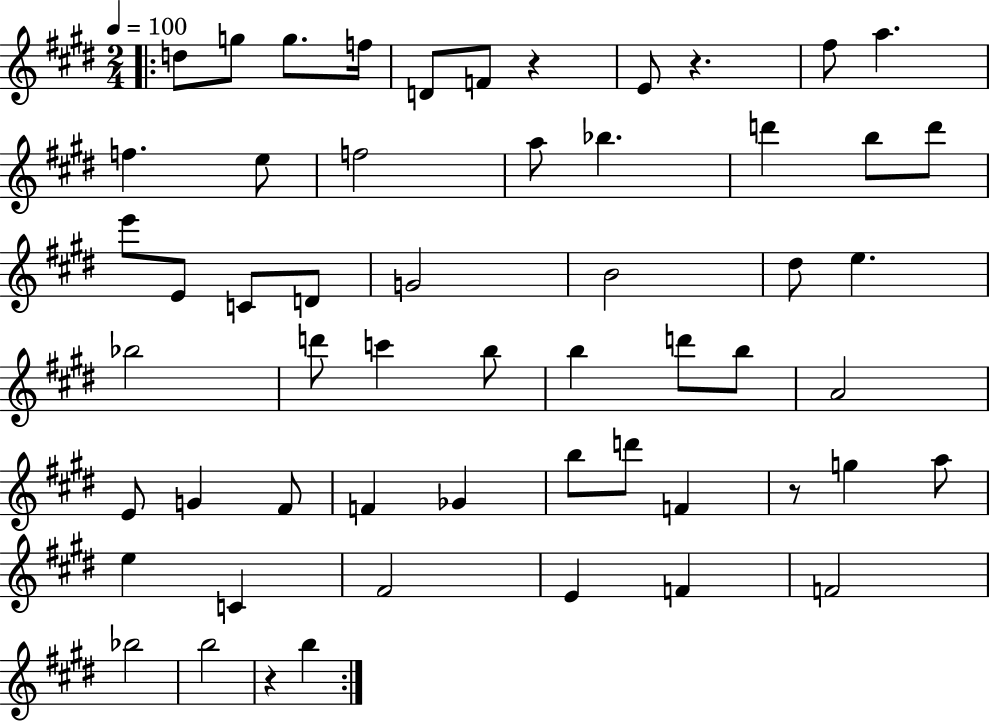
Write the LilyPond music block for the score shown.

{
  \clef treble
  \numericTimeSignature
  \time 2/4
  \key e \major
  \tempo 4 = 100
  \repeat volta 2 { \bar ".|:" d''8 g''8 g''8. f''16 | d'8 f'8 r4 | e'8 r4. | fis''8 a''4. | \break f''4. e''8 | f''2 | a''8 bes''4. | d'''4 b''8 d'''8 | \break e'''8 e'8 c'8 d'8 | g'2 | b'2 | dis''8 e''4. | \break bes''2 | d'''8 c'''4 b''8 | b''4 d'''8 b''8 | a'2 | \break e'8 g'4 fis'8 | f'4 ges'4 | b''8 d'''8 f'4 | r8 g''4 a''8 | \break e''4 c'4 | fis'2 | e'4 f'4 | f'2 | \break bes''2 | b''2 | r4 b''4 | }
}